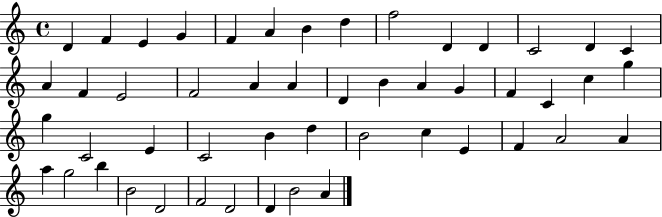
{
  \clef treble
  \time 4/4
  \defaultTimeSignature
  \key c \major
  d'4 f'4 e'4 g'4 | f'4 a'4 b'4 d''4 | f''2 d'4 d'4 | c'2 d'4 c'4 | \break a'4 f'4 e'2 | f'2 a'4 a'4 | d'4 b'4 a'4 g'4 | f'4 c'4 c''4 g''4 | \break g''4 c'2 e'4 | c'2 b'4 d''4 | b'2 c''4 e'4 | f'4 a'2 a'4 | \break a''4 g''2 b''4 | b'2 d'2 | f'2 d'2 | d'4 b'2 a'4 | \break \bar "|."
}